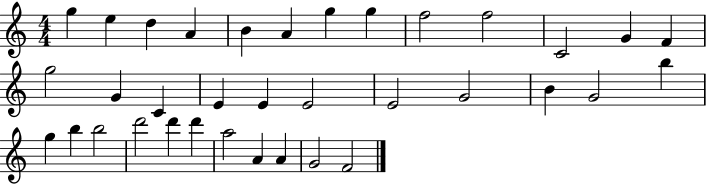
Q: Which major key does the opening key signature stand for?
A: C major